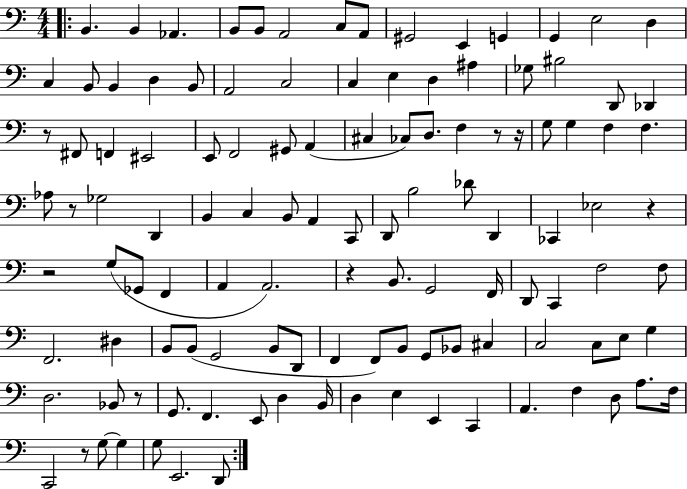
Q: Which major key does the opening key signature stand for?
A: C major